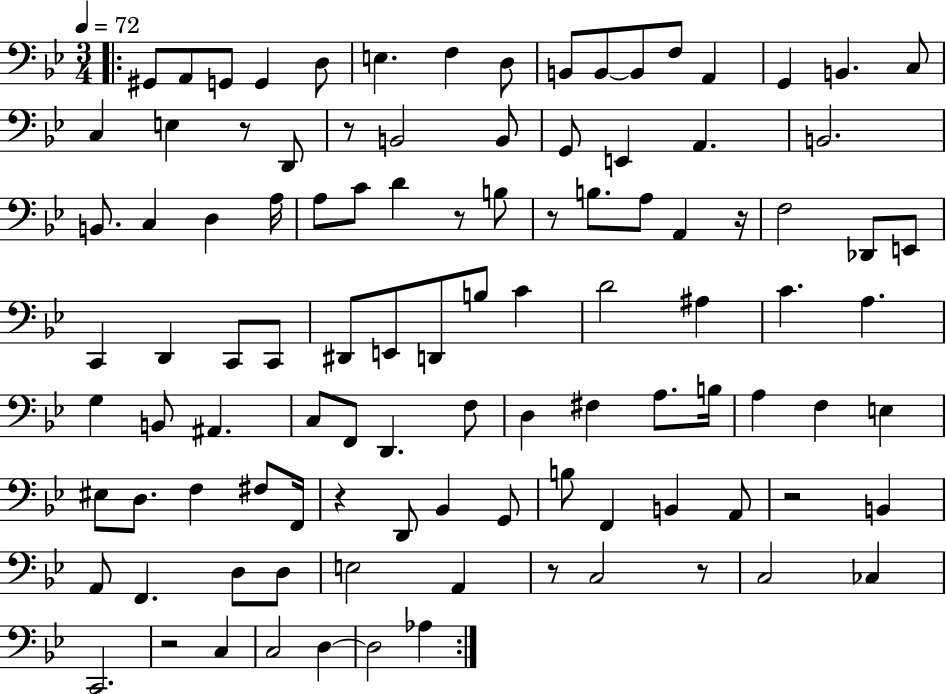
X:1
T:
M:3/4
L:1/8
Q:1/4=72
K:Bb clef=bass
|: ^G,, A,, =G,, =G,,2 D, | =E,3 F,2 D, | =B,, =B,,- =B,, F, A,,2 | G,,2 =B,,3 C, |
C,2 =E,2 z D,, | z =B,,4 =B,, | G,, =E,,2 A,,3 | =B,,6 |
=B,,3/2 C,2 D,2 A,/2 | A, C D2 z =B, | z =B,3/2 A, A,,2 z/2 | F,4 _D,, =E,, |
C,,2 D,,2 C,, C,, | ^D,, =E,, =D,, =B, C2 | D4 ^A,2 | C3 A,3 |
G,2 =B,, ^A,,3 | C, F,, D,,3 F, | D,2 ^F,2 A,3/2 =B,/2 | A,2 F,2 =E,2 |
^E, D,3/2 F,2 ^F, =F,,/2 | z2 D,, B,,2 G,, | =B, F,,2 =B,,2 A,, | z4 =B,,2 |
A,, F,,3 D, D, | =E,4 A,,2 | z C,4 z | C,4 _C,2 |
C,,6 | z4 C,2 | C,4 D,2- | D,4 _A,2 :|